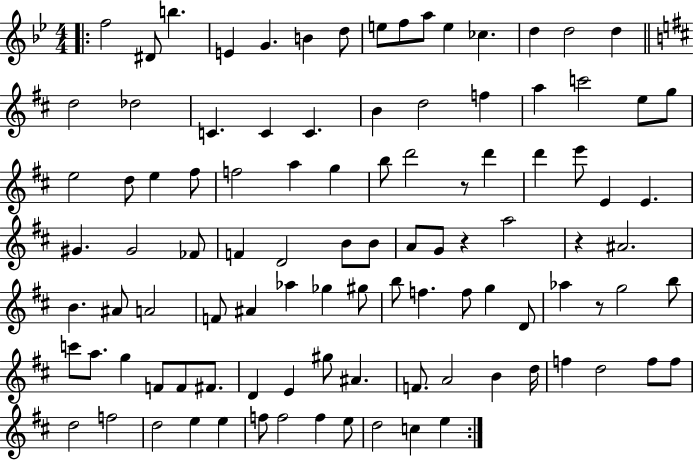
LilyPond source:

{
  \clef treble
  \numericTimeSignature
  \time 4/4
  \key bes \major
  \repeat volta 2 { \bar ".|:" f''2 dis'8 b''4. | e'4 g'4. b'4 d''8 | e''8 f''8 a''8 e''4 ces''4. | d''4 d''2 d''4 | \break \bar "||" \break \key d \major d''2 des''2 | c'4. c'4 c'4. | b'4 d''2 f''4 | a''4 c'''2 e''8 g''8 | \break e''2 d''8 e''4 fis''8 | f''2 a''4 g''4 | b''8 d'''2 r8 d'''4 | d'''4 e'''8 e'4 e'4. | \break gis'4. gis'2 fes'8 | f'4 d'2 b'8 b'8 | a'8 g'8 r4 a''2 | r4 ais'2. | \break b'4. ais'8 a'2 | f'8 ais'4 aes''4 ges''4 gis''8 | b''8 f''4. f''8 g''4 d'8 | aes''4 r8 g''2 b''8 | \break c'''8 a''8. g''4 f'8 f'8 fis'8. | d'4 e'4 gis''8 ais'4. | f'8. a'2 b'4 d''16 | f''4 d''2 f''8 f''8 | \break d''2 f''2 | d''2 e''4 e''4 | f''8 f''2 f''4 e''8 | d''2 c''4 e''4 | \break }
}